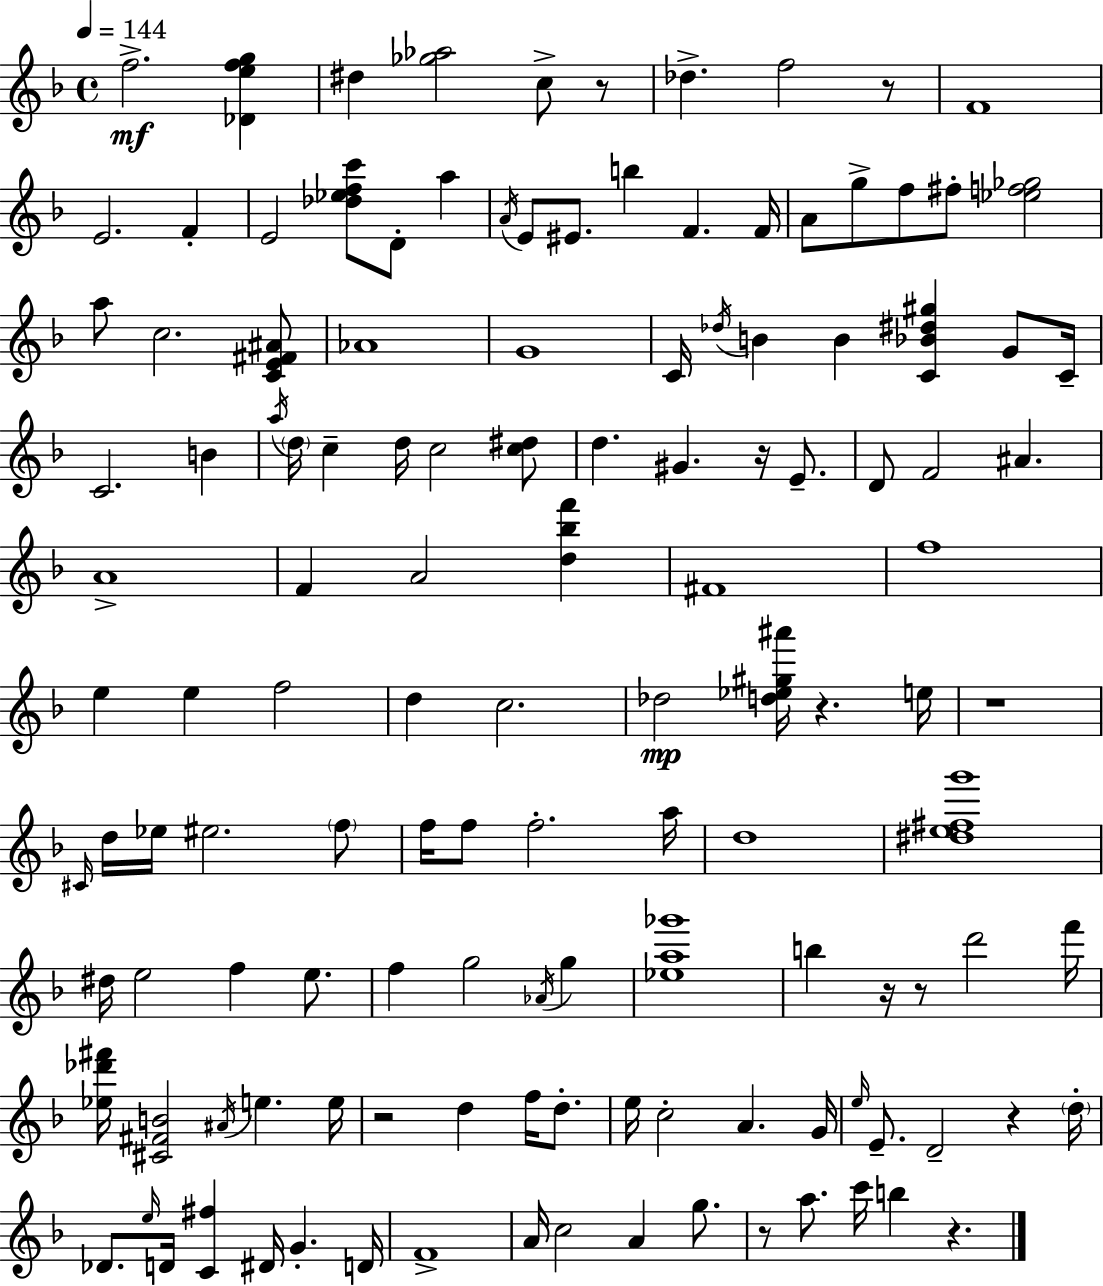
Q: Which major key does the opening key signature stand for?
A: F major